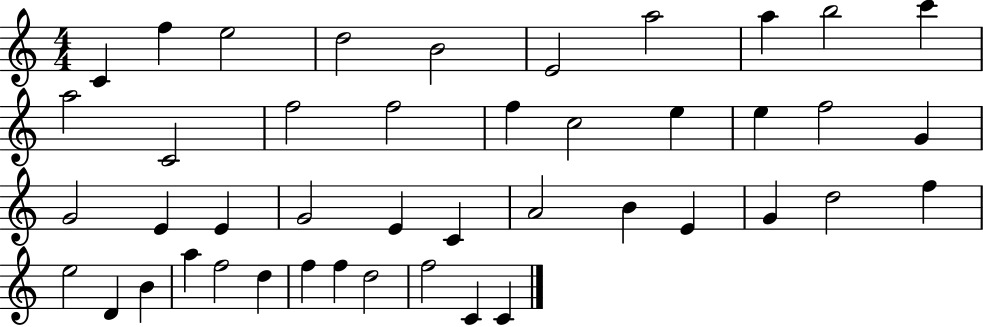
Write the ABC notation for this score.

X:1
T:
M:4/4
L:1/8
K:C
C2 f2 e4 | d4 B4 | E4 a4 | a2 b4 c'2 |
a4 C4 | f4 f4 | f2 c4 e2 | e2 f4 G2 |
G4 E2 E2 | G4 E2 C2 | A4 B2 E2 | G2 d4 f2 |
e4 D2 B2 | a2 f4 d2 | f2 f2 d4 | f4 C2 C2 |]